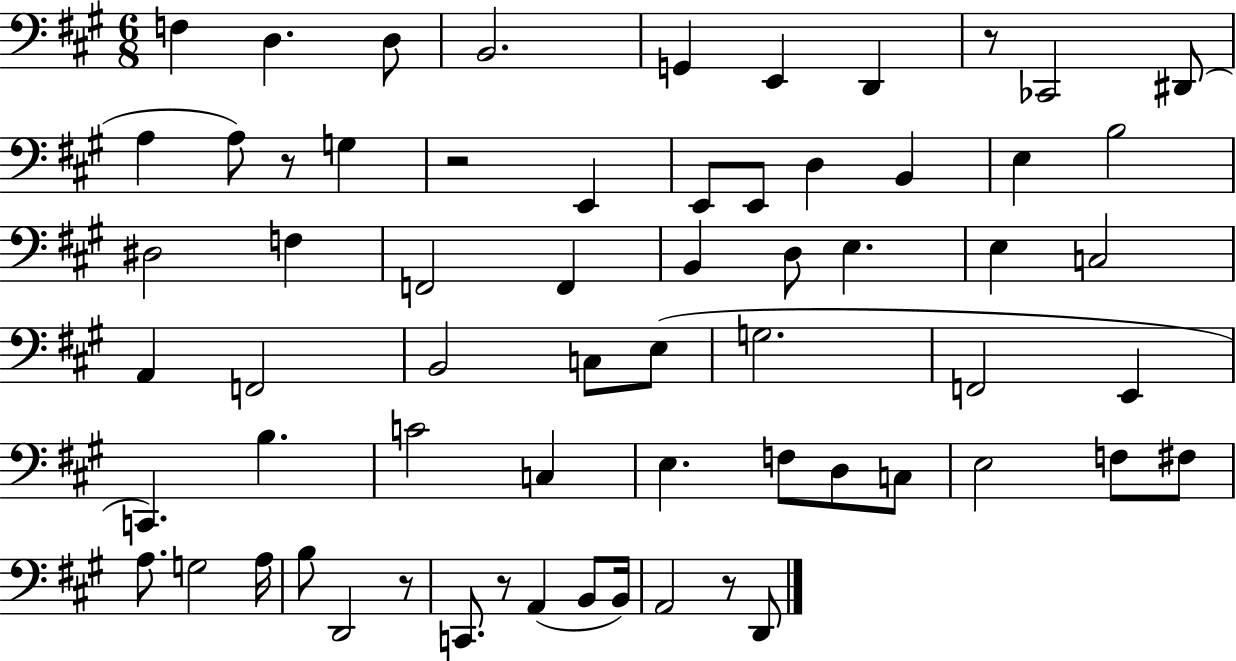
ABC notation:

X:1
T:
M:6/8
L:1/8
K:A clef=bass
=F,2 D,3 D, | B,,6 | =G,,2 E,,2 D,,2 | z _C,,4 (^D,, |
A,2 A,) z =G,2 | z4 E,,2 | E,, E,, D,2 B,,2 | E,2 B,4 |
^D,4 =F,2 | =F,,4 =F,,2 | B,,2 D, E,3 | E,2 =C,4 |
A,,2 =F,,4 | B,,4 =C, (E, | =G,6 | =F,,4 E,,2 |
=C,,3) B,3 | =C4 =C,2 | E,3 =F, D, =C, | E,4 =F, ^F, |
A,3/2 =G,4 A,/2 | B, D,,4 z | =C,,3/2 z (A,,2 B,, B,,/2) | A,,4 z D,, |]